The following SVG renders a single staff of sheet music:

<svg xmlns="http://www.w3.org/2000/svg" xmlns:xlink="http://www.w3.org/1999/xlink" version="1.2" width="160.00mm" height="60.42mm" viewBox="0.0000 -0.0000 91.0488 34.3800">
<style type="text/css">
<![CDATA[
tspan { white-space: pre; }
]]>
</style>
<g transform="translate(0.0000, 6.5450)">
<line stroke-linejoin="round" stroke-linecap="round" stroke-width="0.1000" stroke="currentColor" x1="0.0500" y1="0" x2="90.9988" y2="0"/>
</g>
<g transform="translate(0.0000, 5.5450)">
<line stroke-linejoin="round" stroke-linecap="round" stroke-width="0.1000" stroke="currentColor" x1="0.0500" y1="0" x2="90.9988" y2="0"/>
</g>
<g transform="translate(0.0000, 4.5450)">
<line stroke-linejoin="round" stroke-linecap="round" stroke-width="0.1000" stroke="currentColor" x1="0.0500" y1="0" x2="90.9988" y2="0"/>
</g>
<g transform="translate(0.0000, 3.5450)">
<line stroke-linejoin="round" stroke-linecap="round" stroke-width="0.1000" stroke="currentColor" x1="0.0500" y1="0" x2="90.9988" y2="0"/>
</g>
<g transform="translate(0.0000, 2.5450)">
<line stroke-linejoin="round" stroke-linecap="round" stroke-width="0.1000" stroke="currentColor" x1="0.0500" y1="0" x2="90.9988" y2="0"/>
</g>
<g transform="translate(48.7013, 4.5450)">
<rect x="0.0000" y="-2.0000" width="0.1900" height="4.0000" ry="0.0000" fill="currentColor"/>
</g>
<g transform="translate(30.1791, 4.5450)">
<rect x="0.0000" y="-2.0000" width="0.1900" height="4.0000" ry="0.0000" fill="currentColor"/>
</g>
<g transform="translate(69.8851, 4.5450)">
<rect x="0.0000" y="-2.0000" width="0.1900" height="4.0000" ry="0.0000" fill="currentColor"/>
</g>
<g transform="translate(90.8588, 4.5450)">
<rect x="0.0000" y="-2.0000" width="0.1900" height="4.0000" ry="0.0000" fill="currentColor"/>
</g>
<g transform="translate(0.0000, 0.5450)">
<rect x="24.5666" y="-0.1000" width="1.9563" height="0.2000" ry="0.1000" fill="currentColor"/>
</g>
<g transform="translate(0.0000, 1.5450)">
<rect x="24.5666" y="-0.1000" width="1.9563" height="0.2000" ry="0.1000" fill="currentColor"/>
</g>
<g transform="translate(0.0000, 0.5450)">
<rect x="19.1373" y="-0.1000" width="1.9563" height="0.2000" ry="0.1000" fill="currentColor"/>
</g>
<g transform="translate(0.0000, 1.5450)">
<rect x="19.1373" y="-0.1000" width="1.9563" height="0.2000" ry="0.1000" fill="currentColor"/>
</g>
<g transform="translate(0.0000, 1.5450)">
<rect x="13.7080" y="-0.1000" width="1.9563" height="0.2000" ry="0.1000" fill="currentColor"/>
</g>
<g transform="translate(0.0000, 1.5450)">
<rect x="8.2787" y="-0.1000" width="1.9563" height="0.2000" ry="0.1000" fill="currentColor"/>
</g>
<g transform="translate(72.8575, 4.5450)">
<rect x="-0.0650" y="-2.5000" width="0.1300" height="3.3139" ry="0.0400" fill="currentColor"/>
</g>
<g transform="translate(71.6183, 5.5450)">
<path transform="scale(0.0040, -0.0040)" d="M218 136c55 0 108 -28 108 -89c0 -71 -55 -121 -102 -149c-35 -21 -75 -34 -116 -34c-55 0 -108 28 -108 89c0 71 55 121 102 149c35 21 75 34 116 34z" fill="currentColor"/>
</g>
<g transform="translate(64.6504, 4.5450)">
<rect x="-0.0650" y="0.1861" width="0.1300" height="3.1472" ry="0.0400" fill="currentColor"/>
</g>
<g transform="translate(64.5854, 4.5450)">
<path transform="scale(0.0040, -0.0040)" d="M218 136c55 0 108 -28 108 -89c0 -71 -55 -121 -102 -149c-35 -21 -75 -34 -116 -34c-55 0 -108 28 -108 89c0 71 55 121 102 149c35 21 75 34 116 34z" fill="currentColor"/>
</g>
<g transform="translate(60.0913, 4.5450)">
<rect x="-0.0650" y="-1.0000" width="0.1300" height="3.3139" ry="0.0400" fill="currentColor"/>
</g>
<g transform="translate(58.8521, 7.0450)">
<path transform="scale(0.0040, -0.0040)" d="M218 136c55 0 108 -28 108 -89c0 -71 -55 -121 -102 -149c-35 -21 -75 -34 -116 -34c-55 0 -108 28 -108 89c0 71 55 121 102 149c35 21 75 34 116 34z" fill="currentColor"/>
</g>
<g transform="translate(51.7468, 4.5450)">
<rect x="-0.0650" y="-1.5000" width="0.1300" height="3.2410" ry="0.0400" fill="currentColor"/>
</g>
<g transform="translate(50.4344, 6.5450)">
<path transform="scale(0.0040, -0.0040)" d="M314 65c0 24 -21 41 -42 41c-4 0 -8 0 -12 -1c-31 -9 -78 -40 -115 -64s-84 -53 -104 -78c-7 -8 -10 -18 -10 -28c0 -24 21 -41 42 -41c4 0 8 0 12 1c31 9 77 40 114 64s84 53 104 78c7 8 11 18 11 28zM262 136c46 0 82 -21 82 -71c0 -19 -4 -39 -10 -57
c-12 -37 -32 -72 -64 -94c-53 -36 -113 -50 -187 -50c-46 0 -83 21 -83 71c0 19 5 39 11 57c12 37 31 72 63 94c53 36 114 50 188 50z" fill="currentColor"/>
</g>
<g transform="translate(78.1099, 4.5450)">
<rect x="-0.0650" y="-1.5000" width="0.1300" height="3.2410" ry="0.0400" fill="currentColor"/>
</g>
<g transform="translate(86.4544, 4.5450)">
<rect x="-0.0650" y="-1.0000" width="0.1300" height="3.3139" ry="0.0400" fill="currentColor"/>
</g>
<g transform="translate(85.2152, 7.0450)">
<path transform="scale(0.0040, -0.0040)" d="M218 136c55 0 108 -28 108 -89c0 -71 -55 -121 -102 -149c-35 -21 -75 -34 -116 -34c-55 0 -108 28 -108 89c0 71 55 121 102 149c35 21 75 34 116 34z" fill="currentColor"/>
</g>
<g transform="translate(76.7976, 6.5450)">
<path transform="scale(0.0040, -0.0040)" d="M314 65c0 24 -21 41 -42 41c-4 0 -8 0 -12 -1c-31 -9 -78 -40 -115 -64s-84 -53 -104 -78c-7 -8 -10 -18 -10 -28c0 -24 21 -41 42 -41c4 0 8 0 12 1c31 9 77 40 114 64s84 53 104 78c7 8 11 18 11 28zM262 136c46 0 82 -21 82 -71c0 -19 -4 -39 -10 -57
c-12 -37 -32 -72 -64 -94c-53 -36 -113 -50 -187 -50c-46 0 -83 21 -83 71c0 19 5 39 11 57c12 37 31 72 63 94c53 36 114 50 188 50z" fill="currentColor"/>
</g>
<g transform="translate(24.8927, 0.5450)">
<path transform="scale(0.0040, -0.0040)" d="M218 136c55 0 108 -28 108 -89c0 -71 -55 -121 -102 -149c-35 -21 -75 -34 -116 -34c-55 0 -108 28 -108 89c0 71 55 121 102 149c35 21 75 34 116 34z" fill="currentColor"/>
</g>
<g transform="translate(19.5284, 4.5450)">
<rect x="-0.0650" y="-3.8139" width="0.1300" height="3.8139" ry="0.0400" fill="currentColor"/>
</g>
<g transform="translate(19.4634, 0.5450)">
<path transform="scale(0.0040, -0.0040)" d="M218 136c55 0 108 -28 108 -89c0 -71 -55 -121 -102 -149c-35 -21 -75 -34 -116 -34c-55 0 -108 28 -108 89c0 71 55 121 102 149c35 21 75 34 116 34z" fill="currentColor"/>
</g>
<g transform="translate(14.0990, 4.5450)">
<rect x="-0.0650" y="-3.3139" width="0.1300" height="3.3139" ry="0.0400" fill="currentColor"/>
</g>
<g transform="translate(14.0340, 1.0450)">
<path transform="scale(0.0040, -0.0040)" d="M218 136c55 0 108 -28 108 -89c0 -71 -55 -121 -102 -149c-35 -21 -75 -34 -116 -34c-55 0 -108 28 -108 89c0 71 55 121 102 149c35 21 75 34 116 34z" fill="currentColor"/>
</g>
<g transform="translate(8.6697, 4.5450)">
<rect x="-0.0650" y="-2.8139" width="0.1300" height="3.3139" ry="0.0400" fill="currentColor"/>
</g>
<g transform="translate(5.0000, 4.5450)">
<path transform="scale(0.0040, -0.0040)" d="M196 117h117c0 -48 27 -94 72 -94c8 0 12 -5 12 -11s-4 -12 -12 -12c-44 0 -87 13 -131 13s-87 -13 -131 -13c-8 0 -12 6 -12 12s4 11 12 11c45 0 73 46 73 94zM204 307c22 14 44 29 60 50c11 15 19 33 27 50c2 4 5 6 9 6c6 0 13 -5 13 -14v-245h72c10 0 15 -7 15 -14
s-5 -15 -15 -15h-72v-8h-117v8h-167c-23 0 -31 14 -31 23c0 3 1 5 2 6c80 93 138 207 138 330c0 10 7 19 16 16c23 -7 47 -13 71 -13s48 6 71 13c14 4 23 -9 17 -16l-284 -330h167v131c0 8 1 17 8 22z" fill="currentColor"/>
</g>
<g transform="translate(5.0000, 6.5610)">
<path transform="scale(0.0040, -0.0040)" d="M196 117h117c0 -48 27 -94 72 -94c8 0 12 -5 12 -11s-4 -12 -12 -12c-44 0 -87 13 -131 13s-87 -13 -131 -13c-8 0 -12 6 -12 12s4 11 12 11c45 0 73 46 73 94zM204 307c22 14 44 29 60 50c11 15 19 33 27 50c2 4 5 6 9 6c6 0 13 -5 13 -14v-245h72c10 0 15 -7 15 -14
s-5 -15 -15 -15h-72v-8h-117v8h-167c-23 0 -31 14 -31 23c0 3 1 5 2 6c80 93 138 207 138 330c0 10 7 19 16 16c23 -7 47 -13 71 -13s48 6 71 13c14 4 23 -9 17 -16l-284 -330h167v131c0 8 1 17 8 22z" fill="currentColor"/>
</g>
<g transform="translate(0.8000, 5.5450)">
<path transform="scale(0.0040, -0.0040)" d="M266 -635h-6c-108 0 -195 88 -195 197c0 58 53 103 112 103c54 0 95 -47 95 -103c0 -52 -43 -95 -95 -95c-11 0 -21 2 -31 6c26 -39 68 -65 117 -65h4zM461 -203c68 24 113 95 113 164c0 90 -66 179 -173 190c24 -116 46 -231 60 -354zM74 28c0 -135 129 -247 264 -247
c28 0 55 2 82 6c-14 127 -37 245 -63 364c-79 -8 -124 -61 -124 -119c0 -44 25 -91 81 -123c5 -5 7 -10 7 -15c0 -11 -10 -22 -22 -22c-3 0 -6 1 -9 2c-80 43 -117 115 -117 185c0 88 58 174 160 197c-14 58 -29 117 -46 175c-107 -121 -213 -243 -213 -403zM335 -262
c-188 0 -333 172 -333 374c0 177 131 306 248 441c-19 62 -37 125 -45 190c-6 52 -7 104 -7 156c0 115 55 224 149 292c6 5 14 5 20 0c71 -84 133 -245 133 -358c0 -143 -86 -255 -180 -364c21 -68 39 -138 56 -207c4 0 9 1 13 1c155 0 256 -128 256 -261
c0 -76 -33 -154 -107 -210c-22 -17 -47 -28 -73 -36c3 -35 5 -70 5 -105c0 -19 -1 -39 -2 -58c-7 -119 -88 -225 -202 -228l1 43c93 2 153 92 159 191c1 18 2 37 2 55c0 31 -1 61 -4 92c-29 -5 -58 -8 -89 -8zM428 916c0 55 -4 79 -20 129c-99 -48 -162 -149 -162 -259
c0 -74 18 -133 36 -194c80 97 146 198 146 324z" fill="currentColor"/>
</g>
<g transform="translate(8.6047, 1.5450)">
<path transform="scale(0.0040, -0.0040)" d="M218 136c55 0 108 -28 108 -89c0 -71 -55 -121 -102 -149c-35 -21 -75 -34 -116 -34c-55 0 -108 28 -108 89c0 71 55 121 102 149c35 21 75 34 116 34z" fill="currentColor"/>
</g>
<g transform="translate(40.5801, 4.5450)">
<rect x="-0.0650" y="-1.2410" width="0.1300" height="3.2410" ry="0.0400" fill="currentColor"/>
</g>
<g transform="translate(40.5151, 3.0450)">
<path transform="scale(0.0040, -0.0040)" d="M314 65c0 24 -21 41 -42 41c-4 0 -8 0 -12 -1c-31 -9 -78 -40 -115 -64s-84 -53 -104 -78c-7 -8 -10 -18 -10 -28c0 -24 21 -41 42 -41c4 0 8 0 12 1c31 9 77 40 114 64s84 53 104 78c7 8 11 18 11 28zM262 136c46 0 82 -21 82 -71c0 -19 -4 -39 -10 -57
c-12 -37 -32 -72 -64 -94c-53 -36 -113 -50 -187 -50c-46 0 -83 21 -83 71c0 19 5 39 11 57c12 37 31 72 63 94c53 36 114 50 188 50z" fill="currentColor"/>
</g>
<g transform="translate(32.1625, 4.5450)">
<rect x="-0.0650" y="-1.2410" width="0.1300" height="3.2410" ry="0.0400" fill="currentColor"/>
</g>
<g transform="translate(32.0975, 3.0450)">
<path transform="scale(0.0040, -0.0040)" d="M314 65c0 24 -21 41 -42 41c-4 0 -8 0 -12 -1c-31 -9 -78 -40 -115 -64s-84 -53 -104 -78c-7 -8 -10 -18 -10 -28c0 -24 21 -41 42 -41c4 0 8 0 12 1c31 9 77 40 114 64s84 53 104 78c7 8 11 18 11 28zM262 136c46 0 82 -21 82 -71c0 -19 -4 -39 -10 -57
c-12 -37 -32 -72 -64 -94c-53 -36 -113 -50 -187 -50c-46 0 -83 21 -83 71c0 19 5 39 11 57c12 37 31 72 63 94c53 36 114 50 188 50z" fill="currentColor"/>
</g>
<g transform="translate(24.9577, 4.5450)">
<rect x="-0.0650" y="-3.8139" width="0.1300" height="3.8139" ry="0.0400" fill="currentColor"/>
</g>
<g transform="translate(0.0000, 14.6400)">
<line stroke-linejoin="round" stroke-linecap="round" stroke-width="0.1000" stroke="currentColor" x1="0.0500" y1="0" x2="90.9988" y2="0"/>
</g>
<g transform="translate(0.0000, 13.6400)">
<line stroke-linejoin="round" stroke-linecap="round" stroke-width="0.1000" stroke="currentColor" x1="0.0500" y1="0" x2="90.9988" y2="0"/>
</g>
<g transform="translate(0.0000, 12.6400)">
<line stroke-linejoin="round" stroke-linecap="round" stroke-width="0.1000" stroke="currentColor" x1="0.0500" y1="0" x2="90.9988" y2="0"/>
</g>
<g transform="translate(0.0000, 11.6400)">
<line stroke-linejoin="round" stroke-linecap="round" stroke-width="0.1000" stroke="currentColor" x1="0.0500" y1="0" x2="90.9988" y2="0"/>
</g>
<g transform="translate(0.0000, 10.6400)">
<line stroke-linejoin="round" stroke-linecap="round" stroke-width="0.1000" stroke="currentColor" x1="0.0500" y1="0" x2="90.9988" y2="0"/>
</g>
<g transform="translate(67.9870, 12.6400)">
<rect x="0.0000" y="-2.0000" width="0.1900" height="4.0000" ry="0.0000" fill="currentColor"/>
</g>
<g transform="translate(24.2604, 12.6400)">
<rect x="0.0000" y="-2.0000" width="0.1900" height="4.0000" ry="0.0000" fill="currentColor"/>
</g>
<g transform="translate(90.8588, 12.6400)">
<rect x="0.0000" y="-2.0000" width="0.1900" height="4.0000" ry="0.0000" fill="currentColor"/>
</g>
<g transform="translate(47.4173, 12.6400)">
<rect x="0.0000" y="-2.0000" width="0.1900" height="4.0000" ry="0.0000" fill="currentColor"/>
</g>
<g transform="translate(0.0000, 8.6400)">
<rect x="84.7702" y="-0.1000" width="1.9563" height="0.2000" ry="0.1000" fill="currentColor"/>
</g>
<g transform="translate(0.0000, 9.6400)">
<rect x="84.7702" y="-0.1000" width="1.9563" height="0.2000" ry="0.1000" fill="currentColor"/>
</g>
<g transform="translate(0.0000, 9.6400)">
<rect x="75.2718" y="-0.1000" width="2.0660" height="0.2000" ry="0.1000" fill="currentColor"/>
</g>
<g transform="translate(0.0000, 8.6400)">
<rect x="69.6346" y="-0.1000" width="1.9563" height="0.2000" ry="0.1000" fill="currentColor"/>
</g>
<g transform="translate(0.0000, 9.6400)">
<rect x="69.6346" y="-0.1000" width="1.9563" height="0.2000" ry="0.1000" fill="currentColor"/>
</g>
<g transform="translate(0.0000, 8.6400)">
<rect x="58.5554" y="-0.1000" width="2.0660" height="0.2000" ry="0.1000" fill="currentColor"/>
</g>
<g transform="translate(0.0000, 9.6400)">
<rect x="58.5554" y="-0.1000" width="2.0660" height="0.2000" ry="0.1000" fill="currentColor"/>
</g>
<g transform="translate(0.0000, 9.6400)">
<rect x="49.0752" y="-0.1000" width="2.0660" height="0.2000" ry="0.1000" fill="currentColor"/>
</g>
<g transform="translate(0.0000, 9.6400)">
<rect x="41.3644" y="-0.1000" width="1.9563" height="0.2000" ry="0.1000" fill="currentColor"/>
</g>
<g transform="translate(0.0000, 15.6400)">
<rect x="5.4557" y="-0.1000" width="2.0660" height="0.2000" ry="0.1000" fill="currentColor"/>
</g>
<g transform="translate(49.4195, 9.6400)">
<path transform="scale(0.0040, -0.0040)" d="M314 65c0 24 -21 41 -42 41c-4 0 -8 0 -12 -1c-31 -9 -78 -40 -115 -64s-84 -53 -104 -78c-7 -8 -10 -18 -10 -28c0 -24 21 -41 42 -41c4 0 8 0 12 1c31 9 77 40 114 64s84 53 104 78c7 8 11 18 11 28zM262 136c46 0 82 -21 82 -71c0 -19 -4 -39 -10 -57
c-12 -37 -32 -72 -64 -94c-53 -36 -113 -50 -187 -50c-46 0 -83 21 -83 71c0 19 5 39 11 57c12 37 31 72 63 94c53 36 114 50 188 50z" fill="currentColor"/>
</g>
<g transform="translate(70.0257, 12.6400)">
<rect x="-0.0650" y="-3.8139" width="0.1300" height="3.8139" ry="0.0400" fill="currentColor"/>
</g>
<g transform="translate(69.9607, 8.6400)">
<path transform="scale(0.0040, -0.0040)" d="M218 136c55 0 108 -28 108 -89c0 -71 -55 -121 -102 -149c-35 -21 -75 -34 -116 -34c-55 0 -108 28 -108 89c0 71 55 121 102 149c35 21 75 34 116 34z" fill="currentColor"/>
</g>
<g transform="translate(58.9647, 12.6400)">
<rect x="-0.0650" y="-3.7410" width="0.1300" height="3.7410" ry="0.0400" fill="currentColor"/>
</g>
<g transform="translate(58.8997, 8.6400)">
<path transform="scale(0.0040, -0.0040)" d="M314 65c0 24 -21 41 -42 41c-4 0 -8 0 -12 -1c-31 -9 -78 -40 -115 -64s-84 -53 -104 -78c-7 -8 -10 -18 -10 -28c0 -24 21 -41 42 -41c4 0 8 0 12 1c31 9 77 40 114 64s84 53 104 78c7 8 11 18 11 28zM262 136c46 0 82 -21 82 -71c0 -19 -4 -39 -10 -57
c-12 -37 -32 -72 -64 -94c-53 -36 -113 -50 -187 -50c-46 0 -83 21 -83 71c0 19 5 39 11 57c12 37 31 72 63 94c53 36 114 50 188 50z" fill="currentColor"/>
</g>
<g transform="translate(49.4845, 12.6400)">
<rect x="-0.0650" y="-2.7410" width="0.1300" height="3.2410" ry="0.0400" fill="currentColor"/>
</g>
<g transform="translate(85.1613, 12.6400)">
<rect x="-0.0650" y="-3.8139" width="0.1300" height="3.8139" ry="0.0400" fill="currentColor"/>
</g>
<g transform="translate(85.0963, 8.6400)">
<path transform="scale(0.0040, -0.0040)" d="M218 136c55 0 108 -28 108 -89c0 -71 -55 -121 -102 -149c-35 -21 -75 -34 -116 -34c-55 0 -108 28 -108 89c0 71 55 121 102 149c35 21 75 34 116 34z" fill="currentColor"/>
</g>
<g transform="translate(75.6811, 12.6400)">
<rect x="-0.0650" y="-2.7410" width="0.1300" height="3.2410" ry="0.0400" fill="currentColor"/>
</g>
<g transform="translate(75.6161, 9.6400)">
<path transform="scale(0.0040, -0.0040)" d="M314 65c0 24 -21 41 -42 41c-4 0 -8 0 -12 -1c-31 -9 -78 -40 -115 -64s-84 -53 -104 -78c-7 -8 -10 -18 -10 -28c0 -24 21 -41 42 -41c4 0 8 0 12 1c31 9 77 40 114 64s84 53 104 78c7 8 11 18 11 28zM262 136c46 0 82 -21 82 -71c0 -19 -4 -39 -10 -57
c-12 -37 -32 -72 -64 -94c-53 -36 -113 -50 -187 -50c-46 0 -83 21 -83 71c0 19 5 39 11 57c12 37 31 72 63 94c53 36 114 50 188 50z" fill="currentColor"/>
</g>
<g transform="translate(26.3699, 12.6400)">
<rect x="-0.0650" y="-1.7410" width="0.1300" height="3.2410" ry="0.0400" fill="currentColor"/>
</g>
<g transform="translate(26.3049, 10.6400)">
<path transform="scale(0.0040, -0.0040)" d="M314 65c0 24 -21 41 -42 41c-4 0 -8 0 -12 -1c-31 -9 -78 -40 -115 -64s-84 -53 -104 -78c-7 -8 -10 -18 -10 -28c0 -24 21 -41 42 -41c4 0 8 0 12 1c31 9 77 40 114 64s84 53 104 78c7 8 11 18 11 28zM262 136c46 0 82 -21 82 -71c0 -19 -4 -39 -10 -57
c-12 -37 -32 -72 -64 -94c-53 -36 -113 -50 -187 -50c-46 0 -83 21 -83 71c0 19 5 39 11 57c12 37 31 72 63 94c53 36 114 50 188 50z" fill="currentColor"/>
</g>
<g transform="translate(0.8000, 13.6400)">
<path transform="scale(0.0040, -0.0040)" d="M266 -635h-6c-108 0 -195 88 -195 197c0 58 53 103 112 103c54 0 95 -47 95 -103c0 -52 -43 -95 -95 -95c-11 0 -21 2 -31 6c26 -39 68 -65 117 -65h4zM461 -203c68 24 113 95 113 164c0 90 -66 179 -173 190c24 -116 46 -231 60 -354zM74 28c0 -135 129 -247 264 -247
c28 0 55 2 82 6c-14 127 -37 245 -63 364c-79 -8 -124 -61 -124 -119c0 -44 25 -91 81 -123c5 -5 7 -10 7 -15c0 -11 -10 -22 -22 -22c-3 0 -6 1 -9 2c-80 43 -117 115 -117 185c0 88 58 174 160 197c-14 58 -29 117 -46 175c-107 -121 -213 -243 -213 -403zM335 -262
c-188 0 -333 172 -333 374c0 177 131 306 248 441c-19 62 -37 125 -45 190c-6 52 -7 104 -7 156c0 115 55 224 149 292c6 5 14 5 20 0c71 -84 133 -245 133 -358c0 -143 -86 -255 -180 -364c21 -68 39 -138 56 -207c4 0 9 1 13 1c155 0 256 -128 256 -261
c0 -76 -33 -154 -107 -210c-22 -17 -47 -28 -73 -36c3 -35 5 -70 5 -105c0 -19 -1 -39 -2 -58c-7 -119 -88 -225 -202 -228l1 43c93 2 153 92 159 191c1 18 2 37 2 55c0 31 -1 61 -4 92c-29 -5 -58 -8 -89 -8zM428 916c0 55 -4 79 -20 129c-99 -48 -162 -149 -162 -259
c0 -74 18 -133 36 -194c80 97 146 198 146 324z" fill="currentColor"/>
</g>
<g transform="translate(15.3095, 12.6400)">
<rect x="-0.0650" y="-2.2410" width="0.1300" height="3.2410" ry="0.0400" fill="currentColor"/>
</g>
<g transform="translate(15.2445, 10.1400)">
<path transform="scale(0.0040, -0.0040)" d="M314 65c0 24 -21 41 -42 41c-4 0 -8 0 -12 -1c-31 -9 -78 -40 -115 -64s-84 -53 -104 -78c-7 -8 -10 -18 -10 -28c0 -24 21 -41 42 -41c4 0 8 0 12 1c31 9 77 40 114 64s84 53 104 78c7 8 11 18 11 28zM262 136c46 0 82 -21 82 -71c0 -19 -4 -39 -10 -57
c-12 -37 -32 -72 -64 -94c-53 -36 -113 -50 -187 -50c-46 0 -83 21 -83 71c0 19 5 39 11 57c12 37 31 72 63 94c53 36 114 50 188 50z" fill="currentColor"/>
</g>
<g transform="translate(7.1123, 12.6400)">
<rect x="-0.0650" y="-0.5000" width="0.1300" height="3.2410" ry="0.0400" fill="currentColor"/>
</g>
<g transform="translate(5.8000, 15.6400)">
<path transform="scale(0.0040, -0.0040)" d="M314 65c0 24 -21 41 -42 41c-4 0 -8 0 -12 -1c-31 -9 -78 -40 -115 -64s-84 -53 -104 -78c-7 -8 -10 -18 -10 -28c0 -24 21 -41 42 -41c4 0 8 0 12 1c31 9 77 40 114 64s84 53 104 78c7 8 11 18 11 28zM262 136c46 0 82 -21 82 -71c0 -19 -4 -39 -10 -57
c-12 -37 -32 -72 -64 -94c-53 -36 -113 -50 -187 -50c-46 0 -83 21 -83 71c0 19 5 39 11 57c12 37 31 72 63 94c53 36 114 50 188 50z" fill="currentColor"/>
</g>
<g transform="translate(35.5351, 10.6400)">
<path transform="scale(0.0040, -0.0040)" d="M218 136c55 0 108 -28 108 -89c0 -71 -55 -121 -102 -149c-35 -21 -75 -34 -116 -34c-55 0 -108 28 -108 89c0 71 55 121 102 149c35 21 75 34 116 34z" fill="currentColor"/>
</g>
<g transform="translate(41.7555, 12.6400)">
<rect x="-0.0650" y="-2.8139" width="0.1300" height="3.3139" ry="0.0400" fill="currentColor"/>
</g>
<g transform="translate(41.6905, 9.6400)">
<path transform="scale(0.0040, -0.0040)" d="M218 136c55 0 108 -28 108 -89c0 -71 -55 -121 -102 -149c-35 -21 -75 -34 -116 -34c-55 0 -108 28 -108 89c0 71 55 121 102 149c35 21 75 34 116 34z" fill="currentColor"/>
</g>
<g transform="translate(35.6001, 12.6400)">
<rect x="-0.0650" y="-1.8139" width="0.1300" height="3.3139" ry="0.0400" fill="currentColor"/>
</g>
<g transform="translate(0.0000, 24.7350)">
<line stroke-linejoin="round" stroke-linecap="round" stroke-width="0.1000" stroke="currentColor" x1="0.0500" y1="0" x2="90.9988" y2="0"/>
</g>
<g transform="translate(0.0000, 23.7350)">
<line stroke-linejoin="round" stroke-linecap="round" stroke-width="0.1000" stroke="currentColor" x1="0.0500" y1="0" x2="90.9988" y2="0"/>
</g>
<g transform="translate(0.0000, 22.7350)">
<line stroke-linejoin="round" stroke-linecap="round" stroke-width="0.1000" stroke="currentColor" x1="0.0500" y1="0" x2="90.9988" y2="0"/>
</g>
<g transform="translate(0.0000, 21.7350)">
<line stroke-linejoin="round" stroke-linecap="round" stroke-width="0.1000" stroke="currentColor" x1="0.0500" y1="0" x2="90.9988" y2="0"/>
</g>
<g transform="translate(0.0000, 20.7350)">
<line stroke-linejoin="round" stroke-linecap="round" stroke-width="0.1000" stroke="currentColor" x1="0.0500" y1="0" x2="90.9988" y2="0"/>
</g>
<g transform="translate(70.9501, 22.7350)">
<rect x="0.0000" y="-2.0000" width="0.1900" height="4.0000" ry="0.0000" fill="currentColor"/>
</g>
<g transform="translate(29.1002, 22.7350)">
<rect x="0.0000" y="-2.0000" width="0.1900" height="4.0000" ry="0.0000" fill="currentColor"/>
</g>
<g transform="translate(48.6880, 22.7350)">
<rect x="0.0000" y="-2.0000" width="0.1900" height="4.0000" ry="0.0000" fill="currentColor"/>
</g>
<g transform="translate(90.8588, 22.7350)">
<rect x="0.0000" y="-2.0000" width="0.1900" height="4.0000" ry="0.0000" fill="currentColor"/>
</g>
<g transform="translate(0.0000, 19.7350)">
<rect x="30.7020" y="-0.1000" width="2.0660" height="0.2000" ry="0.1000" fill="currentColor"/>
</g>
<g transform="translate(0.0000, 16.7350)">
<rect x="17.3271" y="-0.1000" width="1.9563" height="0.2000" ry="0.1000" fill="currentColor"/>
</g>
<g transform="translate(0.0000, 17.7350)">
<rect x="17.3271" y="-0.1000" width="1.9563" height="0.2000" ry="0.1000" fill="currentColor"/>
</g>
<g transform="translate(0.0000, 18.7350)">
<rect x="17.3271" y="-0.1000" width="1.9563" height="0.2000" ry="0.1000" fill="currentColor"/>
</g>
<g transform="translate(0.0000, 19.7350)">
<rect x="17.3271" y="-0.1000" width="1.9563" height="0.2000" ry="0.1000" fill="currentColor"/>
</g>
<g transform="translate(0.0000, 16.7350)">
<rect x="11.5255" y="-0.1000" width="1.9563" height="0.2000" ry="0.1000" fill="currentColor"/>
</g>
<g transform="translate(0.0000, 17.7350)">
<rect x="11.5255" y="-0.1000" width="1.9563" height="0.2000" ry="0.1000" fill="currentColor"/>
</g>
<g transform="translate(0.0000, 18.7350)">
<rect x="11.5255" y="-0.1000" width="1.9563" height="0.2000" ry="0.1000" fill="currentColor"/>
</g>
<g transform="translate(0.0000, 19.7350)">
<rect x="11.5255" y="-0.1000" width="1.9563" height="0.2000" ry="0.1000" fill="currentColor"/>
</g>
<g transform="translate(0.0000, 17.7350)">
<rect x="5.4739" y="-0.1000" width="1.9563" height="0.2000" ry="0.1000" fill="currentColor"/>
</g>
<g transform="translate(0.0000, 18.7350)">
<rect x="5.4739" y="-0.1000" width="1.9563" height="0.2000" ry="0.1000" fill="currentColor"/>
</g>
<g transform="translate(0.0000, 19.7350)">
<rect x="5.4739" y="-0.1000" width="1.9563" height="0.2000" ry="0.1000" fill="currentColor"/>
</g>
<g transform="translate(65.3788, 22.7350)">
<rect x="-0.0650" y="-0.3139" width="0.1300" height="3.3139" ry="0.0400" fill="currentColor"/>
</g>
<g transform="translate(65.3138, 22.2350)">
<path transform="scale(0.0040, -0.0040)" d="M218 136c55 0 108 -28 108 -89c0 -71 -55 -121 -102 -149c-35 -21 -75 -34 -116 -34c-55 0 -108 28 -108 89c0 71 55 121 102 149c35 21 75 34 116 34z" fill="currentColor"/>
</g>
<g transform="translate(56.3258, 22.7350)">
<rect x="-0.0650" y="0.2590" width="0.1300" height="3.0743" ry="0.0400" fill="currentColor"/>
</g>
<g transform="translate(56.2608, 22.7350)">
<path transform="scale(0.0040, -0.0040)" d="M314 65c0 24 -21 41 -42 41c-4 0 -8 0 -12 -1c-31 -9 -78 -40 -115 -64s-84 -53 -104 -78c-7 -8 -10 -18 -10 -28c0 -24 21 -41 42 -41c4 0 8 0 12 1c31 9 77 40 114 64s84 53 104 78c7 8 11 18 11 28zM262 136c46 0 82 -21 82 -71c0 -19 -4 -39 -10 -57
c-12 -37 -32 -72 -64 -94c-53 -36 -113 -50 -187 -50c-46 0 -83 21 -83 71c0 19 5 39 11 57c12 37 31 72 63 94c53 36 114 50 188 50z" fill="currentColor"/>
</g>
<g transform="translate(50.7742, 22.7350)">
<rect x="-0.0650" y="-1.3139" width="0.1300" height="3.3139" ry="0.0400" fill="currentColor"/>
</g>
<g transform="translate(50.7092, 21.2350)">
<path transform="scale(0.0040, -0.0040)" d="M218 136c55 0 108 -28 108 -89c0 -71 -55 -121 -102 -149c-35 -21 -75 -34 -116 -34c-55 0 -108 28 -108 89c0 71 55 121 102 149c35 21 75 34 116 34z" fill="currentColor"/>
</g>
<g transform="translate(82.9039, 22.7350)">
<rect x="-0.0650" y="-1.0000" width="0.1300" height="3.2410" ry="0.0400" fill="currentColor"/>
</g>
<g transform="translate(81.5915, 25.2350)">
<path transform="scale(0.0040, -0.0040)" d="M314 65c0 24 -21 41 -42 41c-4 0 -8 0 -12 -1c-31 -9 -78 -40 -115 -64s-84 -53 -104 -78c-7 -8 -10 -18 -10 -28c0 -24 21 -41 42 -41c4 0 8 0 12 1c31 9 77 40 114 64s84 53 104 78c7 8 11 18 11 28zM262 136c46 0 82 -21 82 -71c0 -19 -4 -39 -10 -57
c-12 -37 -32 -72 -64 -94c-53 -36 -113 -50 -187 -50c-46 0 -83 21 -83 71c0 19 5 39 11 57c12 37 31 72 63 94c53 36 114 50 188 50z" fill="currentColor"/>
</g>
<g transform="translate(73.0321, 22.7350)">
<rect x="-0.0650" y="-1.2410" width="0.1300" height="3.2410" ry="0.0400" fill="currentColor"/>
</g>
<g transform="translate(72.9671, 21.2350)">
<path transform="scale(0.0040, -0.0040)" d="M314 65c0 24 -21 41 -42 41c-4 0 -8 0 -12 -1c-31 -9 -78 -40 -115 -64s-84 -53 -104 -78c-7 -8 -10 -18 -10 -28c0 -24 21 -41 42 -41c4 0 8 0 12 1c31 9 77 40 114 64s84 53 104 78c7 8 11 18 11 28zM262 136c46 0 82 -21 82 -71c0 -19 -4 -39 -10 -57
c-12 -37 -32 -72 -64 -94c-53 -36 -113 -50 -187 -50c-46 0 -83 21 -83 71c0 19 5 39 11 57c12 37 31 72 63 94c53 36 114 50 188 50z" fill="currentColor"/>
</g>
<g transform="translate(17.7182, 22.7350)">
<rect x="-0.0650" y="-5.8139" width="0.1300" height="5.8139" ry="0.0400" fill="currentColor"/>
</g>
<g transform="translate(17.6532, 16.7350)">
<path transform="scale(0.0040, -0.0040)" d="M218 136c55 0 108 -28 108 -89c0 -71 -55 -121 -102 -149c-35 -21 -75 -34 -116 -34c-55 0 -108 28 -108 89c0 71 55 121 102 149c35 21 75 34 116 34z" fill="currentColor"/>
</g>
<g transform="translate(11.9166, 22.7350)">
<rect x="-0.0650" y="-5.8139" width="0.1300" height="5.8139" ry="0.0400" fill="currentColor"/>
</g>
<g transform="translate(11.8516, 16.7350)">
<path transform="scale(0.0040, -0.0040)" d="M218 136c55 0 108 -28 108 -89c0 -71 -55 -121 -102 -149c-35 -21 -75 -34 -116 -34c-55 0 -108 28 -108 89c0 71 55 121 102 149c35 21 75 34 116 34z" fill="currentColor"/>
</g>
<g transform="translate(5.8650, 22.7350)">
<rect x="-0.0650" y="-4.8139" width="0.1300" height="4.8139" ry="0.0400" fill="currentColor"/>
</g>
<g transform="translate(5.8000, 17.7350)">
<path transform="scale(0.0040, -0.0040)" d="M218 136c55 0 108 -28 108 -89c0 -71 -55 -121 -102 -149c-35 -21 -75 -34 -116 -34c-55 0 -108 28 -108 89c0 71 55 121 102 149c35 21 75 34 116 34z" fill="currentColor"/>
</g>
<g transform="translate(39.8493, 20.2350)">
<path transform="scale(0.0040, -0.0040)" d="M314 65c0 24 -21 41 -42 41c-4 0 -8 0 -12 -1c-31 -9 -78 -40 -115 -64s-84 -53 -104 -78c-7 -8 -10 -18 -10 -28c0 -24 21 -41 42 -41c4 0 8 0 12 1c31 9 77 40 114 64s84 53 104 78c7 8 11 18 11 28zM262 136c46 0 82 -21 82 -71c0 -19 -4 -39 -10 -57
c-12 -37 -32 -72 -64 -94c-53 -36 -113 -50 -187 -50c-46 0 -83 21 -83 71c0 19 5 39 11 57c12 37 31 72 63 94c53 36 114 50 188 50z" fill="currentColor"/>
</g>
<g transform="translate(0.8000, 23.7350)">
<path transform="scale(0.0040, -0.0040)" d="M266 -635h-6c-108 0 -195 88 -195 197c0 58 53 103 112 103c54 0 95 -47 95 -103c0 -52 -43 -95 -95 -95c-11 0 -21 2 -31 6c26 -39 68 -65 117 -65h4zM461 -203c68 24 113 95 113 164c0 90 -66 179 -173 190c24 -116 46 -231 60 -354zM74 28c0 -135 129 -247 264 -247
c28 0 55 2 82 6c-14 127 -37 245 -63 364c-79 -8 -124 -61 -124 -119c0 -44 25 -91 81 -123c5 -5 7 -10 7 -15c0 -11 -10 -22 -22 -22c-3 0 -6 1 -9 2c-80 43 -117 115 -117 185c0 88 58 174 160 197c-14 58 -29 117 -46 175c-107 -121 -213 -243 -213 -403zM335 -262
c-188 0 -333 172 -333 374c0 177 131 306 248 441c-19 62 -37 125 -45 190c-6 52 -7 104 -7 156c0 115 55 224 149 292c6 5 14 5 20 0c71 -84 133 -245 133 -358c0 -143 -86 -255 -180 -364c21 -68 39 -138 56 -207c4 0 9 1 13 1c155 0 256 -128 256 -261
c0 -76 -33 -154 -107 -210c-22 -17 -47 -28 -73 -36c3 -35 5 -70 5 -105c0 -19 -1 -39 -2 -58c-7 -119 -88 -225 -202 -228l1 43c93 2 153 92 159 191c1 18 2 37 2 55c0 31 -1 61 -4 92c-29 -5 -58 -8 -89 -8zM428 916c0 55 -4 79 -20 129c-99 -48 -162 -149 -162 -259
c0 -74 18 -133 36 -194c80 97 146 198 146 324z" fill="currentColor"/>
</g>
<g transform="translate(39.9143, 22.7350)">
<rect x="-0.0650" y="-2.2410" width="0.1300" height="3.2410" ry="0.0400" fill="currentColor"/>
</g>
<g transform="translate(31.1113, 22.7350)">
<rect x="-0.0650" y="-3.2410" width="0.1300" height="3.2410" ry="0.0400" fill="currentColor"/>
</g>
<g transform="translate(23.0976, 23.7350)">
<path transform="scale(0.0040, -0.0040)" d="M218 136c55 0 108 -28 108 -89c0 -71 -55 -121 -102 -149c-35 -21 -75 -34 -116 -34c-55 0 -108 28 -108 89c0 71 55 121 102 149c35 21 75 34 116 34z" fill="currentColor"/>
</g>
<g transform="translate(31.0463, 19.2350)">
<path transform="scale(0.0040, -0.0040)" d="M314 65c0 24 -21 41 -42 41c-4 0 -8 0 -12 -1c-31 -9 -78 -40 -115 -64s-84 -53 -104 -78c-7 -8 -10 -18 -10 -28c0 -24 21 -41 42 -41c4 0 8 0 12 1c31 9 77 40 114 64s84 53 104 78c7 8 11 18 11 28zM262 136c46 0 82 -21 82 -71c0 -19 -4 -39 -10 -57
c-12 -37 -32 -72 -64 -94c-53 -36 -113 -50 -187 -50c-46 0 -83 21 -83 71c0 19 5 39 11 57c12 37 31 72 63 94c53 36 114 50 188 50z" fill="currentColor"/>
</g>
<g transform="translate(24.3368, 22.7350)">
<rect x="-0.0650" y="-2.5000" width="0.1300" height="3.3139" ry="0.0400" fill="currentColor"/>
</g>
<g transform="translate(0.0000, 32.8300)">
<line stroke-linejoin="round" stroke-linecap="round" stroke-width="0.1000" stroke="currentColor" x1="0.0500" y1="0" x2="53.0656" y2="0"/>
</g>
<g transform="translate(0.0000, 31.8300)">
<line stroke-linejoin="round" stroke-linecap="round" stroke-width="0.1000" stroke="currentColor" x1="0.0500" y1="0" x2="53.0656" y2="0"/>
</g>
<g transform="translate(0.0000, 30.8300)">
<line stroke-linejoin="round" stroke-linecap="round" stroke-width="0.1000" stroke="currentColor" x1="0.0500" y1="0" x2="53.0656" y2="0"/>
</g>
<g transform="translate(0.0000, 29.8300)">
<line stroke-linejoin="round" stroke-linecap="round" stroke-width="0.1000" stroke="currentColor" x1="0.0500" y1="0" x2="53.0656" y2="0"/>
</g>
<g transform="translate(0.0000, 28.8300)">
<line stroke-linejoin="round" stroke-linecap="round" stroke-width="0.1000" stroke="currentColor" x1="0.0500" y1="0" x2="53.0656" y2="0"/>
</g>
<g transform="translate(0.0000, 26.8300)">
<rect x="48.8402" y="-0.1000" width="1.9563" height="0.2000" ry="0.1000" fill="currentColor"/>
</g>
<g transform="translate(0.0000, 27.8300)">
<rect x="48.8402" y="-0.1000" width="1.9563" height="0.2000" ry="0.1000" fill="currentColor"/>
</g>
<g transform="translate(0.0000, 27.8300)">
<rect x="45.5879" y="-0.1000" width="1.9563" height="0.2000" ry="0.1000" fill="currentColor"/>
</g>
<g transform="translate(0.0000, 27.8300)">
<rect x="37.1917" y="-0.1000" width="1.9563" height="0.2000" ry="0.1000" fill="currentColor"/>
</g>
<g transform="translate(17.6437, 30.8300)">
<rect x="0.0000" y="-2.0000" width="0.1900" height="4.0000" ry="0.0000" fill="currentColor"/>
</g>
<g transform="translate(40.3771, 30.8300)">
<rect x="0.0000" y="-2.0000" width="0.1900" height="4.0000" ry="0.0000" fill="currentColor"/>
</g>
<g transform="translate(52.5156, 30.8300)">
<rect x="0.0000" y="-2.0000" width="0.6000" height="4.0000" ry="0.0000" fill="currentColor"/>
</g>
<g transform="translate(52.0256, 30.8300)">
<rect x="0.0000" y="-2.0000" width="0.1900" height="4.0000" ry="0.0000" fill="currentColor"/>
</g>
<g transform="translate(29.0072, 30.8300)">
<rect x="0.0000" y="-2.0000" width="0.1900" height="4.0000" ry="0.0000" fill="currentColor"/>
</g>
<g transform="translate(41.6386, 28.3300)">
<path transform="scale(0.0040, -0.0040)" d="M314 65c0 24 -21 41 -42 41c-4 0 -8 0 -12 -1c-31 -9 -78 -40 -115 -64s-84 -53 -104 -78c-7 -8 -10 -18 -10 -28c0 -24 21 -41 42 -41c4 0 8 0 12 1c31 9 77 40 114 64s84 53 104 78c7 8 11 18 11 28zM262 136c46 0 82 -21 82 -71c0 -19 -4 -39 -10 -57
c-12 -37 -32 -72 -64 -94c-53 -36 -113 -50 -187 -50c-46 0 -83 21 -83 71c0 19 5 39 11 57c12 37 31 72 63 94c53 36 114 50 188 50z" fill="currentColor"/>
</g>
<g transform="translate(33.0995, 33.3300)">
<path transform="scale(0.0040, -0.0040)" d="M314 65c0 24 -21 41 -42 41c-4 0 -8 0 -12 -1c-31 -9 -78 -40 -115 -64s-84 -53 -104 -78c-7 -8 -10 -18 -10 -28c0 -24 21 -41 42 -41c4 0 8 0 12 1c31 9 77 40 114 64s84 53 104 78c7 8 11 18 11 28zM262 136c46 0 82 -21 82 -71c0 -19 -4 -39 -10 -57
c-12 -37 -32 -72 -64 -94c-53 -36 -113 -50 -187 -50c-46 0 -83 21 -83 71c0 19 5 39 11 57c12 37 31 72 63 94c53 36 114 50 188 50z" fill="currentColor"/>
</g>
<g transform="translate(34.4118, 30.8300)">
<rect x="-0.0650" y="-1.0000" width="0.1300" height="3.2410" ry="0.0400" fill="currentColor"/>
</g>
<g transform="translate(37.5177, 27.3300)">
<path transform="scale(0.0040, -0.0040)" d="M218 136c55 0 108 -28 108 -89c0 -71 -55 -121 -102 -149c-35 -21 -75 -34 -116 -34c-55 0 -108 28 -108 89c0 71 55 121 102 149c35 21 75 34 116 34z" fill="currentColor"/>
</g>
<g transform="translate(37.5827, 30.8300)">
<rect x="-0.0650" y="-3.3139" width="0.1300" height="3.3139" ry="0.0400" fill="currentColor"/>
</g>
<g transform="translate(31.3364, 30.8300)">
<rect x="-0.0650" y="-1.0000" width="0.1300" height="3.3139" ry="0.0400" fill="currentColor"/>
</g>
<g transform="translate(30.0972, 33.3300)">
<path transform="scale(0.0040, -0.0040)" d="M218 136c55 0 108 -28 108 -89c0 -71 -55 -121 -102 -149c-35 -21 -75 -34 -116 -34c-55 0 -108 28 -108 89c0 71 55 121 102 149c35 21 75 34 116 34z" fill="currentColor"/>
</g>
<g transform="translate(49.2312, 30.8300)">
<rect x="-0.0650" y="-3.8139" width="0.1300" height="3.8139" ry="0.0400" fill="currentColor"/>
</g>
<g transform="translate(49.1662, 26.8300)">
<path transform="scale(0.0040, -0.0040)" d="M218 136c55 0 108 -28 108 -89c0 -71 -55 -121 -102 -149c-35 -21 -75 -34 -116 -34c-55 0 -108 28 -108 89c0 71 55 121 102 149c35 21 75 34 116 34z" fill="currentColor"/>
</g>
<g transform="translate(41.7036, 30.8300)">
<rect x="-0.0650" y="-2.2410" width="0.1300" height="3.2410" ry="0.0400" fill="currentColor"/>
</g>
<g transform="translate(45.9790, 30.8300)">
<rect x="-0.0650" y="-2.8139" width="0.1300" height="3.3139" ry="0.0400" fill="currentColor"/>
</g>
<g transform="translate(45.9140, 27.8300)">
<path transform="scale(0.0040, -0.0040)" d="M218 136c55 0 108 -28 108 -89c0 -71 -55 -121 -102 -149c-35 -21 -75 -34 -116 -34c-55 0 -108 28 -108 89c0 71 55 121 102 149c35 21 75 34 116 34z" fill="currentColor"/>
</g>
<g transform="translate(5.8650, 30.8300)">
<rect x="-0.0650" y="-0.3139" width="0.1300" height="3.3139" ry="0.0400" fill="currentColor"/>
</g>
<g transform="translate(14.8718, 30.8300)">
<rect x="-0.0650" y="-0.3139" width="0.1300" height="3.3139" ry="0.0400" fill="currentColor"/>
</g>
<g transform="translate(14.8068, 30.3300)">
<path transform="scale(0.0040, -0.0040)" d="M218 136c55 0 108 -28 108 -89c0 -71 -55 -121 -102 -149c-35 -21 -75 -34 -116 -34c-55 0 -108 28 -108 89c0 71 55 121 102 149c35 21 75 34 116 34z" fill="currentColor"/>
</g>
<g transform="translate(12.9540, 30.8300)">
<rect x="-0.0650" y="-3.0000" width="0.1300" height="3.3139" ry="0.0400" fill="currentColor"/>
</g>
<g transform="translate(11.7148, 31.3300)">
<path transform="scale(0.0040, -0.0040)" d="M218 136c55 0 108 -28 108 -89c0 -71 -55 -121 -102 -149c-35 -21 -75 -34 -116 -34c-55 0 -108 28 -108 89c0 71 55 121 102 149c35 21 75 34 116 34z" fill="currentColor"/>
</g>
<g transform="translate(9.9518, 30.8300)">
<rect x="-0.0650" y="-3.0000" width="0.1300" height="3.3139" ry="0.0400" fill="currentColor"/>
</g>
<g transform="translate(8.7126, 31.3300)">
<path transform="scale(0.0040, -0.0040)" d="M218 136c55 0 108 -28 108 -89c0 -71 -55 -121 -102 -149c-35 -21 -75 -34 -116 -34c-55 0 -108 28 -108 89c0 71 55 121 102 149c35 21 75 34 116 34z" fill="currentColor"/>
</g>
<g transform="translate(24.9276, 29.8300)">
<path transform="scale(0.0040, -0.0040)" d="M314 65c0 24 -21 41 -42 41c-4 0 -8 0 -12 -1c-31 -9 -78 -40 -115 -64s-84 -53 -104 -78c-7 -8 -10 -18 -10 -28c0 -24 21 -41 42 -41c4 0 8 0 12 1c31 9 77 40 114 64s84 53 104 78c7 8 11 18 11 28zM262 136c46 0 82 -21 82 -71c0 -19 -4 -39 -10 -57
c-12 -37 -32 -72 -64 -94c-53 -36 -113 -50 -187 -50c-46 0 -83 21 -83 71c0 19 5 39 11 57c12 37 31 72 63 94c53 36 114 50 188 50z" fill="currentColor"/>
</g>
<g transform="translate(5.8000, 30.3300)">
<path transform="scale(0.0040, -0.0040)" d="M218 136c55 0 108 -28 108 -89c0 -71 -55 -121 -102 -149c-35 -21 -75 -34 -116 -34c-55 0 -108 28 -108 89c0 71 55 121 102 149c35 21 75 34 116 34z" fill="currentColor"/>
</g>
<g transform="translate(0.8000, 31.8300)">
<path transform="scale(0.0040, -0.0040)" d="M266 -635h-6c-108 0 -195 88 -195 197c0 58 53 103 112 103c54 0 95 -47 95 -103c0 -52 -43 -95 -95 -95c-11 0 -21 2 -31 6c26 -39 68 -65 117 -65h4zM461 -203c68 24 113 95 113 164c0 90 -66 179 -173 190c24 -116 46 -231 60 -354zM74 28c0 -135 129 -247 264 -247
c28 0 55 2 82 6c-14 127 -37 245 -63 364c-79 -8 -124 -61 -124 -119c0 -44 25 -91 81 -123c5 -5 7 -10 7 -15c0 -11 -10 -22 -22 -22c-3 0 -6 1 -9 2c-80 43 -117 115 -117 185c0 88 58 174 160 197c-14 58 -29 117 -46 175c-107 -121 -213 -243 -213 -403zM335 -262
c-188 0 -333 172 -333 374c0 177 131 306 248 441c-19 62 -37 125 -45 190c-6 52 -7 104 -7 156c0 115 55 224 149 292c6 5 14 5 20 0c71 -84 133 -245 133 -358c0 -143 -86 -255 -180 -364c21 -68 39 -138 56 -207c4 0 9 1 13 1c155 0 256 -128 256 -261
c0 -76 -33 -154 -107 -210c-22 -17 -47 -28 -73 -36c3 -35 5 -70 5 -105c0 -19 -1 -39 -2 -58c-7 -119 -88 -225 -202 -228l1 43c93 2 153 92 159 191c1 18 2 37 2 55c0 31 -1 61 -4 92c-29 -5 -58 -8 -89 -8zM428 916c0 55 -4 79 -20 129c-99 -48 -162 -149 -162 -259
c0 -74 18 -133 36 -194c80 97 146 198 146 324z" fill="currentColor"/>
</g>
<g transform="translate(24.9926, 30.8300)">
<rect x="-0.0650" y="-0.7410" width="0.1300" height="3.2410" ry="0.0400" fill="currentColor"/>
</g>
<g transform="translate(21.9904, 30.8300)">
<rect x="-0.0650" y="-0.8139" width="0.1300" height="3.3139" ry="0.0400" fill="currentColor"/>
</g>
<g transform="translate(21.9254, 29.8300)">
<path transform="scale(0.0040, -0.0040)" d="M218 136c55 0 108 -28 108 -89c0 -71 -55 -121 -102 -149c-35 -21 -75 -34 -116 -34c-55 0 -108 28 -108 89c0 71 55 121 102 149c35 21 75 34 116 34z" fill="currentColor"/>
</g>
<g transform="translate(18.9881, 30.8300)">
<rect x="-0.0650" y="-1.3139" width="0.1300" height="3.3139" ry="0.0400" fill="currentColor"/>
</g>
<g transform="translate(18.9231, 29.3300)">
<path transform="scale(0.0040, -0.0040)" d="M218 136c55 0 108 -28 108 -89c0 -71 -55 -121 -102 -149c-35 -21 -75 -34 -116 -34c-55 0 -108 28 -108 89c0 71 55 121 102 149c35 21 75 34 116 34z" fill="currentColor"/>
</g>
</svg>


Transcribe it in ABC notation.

X:1
T:
M:4/4
L:1/8
K:C
a2 b2 c'2 c'2 | e4 e4 | E4 D2 B2 | G2 E4 D2 |
C4 g4 | f4 f2 a2 | a4 c'4 | c'2 a4 c'2 |
e'2 g'2 g'2 G2 | b4 g4 | e2 B4 c2 | e4 D4 |
c2 A2 A2 c2 | e2 d2 d4 | D2 D4 b2 | g4 a2 c'2 |]